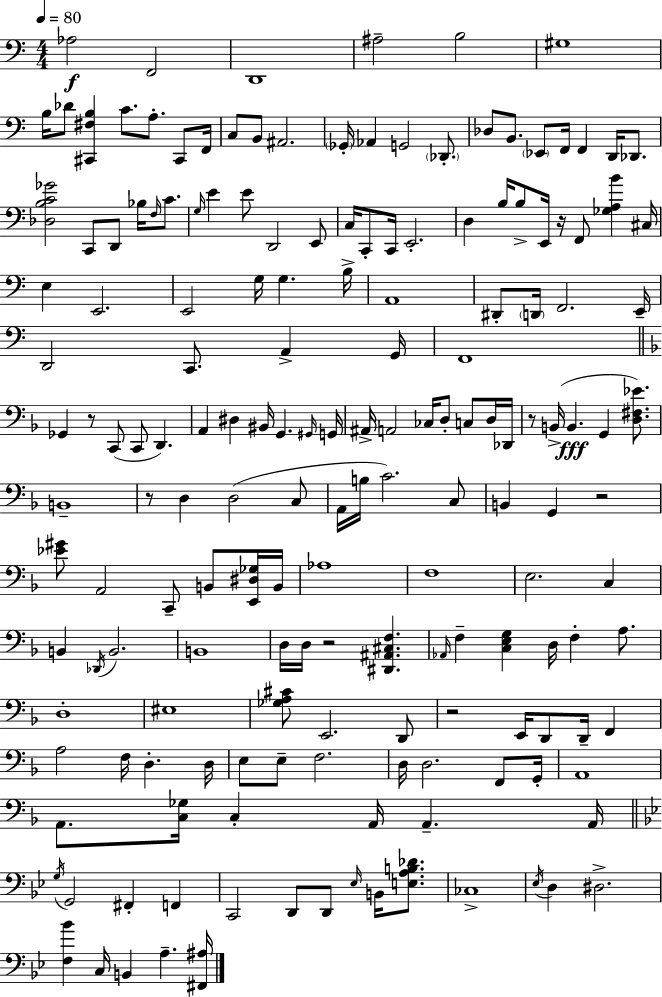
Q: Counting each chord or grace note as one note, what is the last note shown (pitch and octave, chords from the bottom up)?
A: [F#2,A#3]